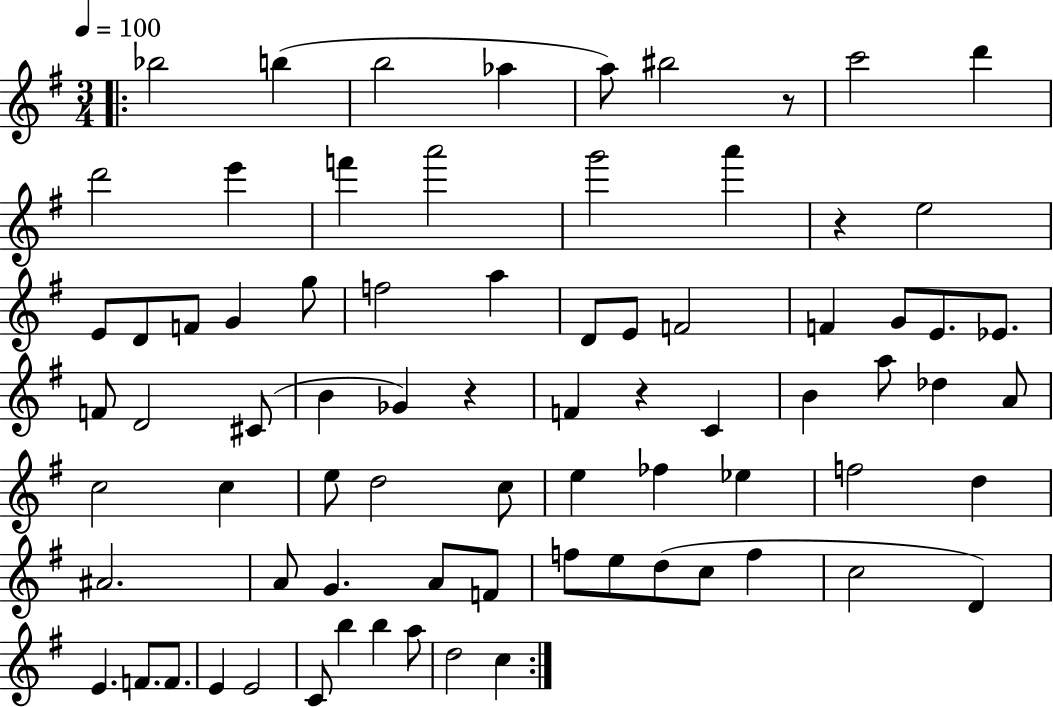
X:1
T:
M:3/4
L:1/8
Q:1/4=100
K:G
|: _b4 (=b2 | b4 _a2 | a) ^b4 z | c'4 d'2 |
d'4 e'2 | =f'2 a'4 | g'4 a'2 | z2 e4 |
E D =F G2 g | =f4 a2 | D E =F4 | =F2 G E3/2 _E3/2 |
=F D4 (^C | B2 _G2) z2 | =F2 z2 C2 | B2 a _d2 A |
c4 c2 | e d4 c | e2 _f2 _e2 | =f4 d2 |
^A6 | A G3 A =F | =f e (d c =f2 | c4 D2) |
E3 =F3/2 =F3/2 | E2 E4 | C b2 b2 a | d4 c2 :|